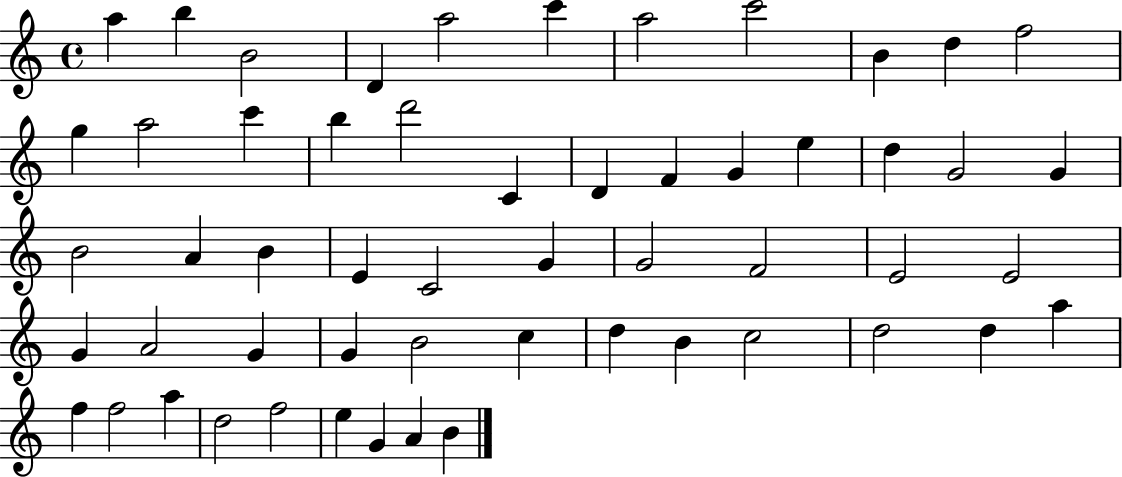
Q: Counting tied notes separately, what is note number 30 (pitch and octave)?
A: G4